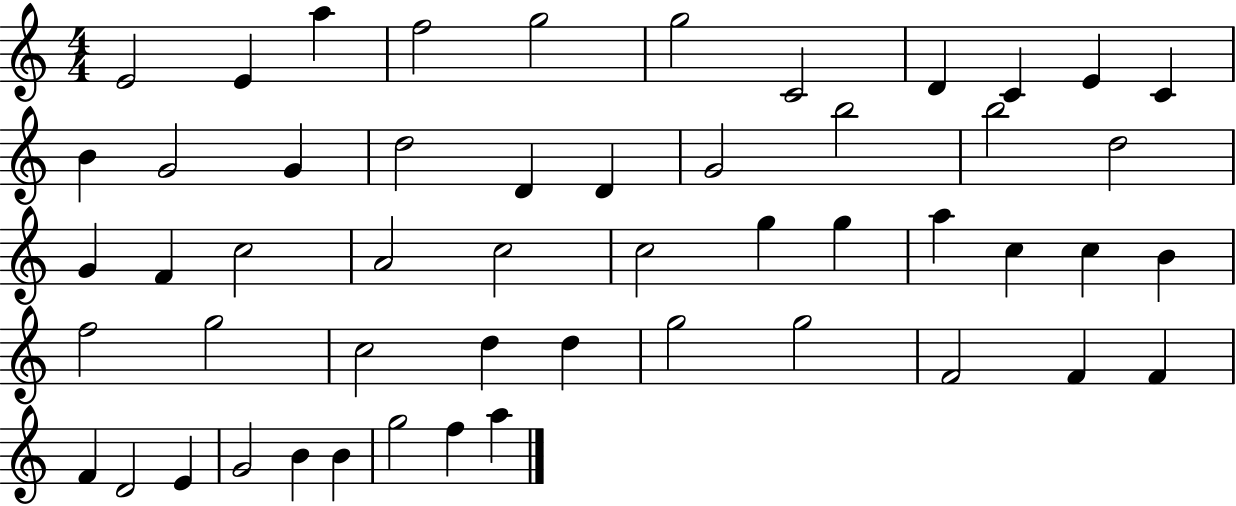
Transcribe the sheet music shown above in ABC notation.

X:1
T:
M:4/4
L:1/8
K:C
E4 E2 a2 | f4 g4 | g4 C4 | D2 C2 E2 C2 |
B2 G4 G2 | d4 D2 D2 | G4 b4 | b4 d4 |
G2 F2 c4 | A4 c4 | c4 g2 g2 | a2 c2 c2 B2 |
f4 g4 | c4 d2 d2 | g4 g4 | F4 F2 F2 |
F2 D4 E2 | G4 B2 B2 | g4 f2 a2 |]